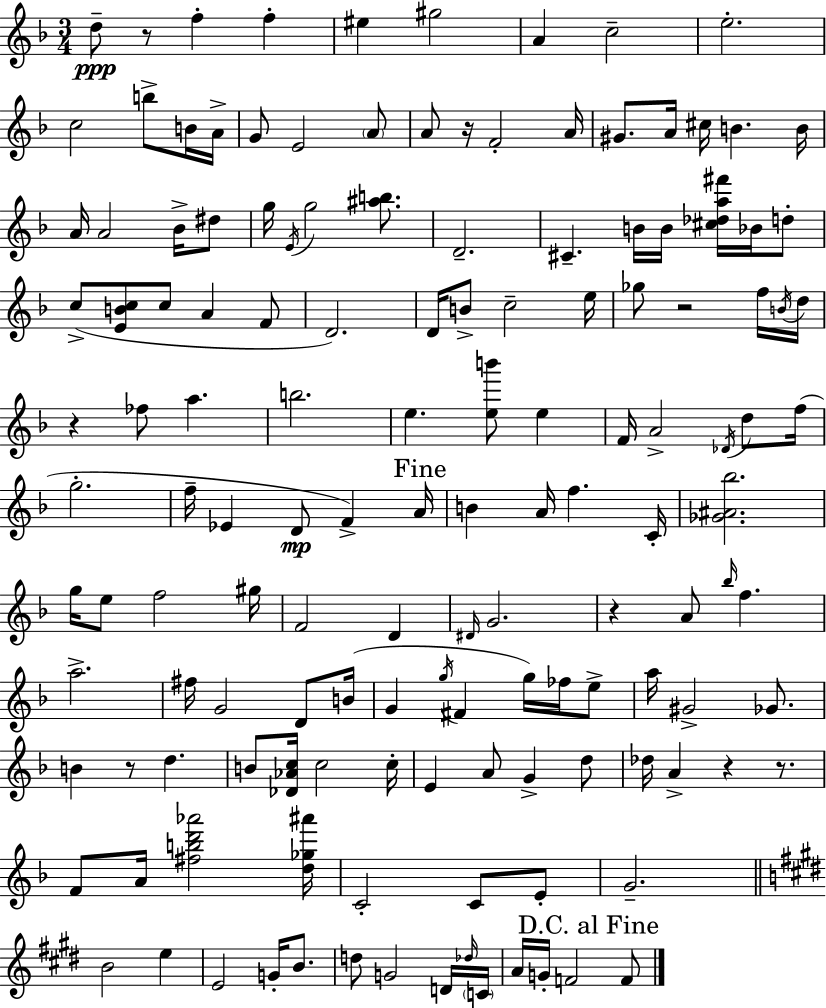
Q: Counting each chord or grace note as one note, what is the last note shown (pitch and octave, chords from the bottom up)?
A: F4